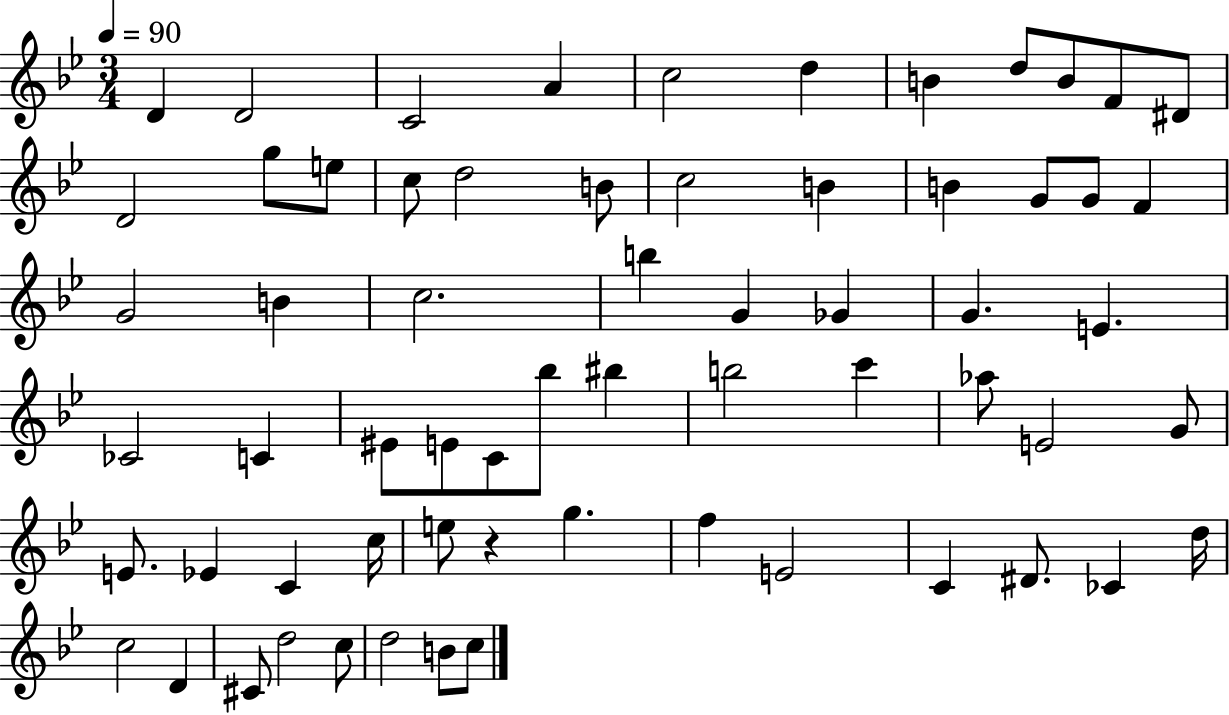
{
  \clef treble
  \numericTimeSignature
  \time 3/4
  \key bes \major
  \tempo 4 = 90
  d'4 d'2 | c'2 a'4 | c''2 d''4 | b'4 d''8 b'8 f'8 dis'8 | \break d'2 g''8 e''8 | c''8 d''2 b'8 | c''2 b'4 | b'4 g'8 g'8 f'4 | \break g'2 b'4 | c''2. | b''4 g'4 ges'4 | g'4. e'4. | \break ces'2 c'4 | eis'8 e'8 c'8 bes''8 bis''4 | b''2 c'''4 | aes''8 e'2 g'8 | \break e'8. ees'4 c'4 c''16 | e''8 r4 g''4. | f''4 e'2 | c'4 dis'8. ces'4 d''16 | \break c''2 d'4 | cis'8 d''2 c''8 | d''2 b'8 c''8 | \bar "|."
}